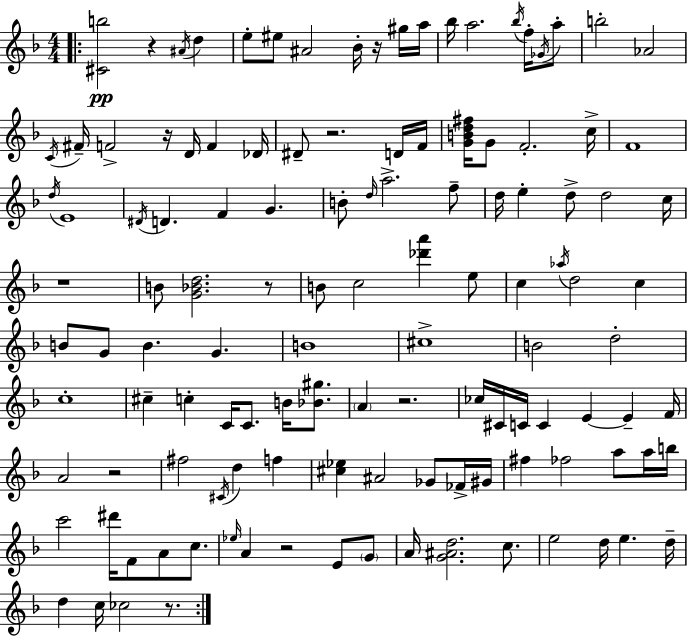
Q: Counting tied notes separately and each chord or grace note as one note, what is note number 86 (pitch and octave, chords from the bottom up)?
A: A#4